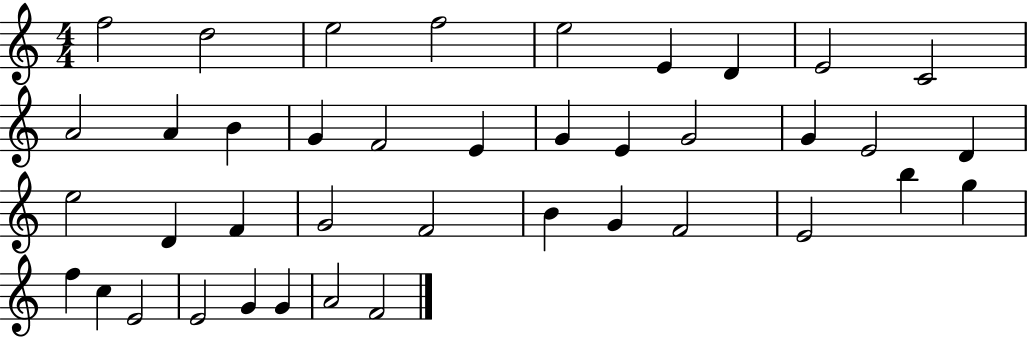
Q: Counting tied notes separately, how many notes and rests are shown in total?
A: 40